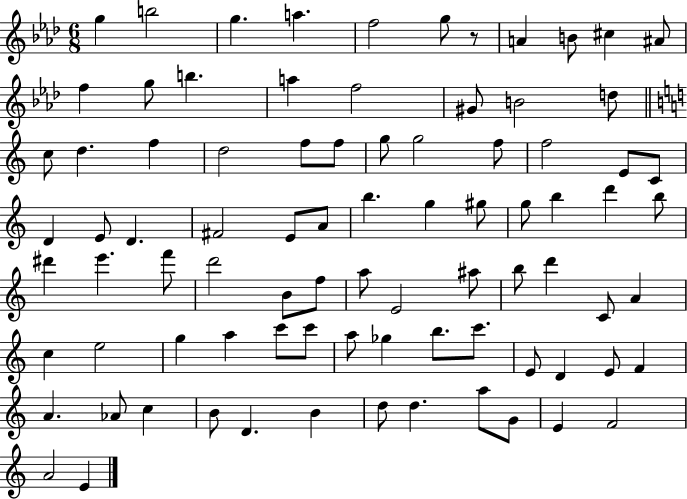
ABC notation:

X:1
T:
M:6/8
L:1/8
K:Ab
g2 =b4 | g3 =a3 | f4 g z | =A2 =B ^c2 ^A |
f2 g =b3 | =a2 f4 | ^G =B4 =d ||
K:Am
c d3 f2 | d4 f f | g g4 f | f4 E C |
D2 E D3 | ^F4 E A | b3 g2 ^g | g b2 d'2 b |
^d'2 e'3 f' | d'4 B f | a E4 ^a | b d'2 C A2 |
c2 e4 | g2 a2 c' c' | a _g2 b3/2 c'3/2 | E D2 E F2 |
A3 _A c2 | B D3 B2 | d d3 a G | E2 F4 |
A4 E2 |]